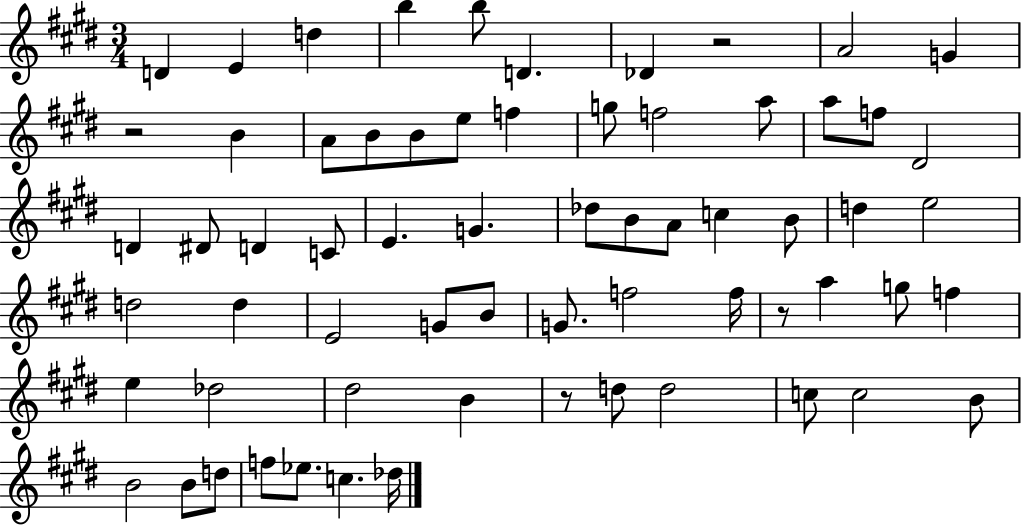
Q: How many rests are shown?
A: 4